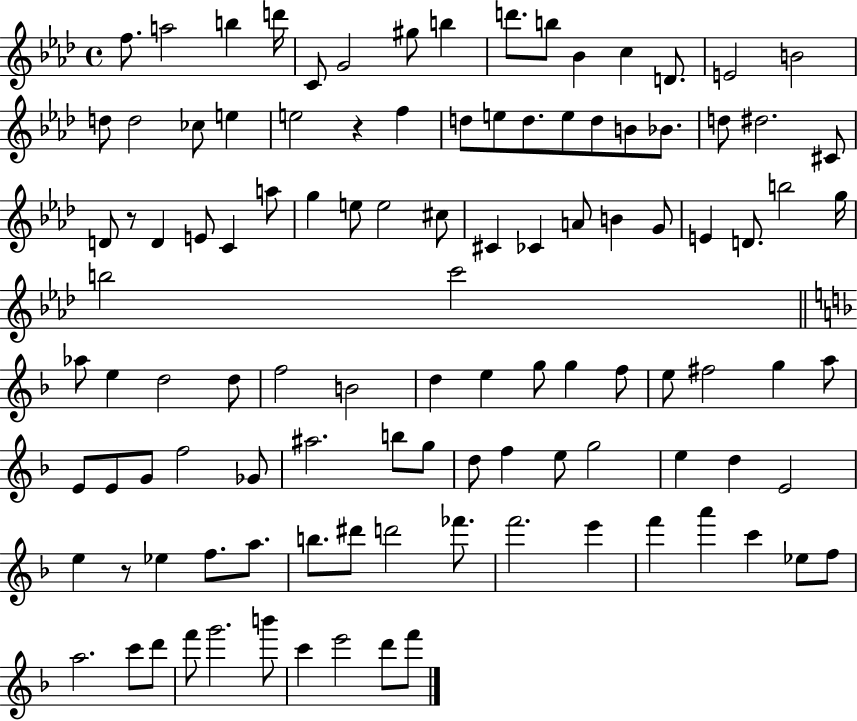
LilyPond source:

{
  \clef treble
  \time 4/4
  \defaultTimeSignature
  \key aes \major
  f''8. a''2 b''4 d'''16 | c'8 g'2 gis''8 b''4 | d'''8. b''8 bes'4 c''4 d'8. | e'2 b'2 | \break d''8 d''2 ces''8 e''4 | e''2 r4 f''4 | d''8 e''8 d''8. e''8 d''8 b'8 bes'8. | d''8 dis''2. cis'8 | \break d'8 r8 d'4 e'8 c'4 a''8 | g''4 e''8 e''2 cis''8 | cis'4 ces'4 a'8 b'4 g'8 | e'4 d'8. b''2 g''16 | \break b''2 c'''2 | \bar "||" \break \key d \minor aes''8 e''4 d''2 d''8 | f''2 b'2 | d''4 e''4 g''8 g''4 f''8 | e''8 fis''2 g''4 a''8 | \break e'8 e'8 g'8 f''2 ges'8 | ais''2. b''8 g''8 | d''8 f''4 e''8 g''2 | e''4 d''4 e'2 | \break e''4 r8 ees''4 f''8. a''8. | b''8. dis'''8 d'''2 fes'''8. | f'''2. e'''4 | f'''4 a'''4 c'''4 ees''8 f''8 | \break a''2. c'''8 d'''8 | f'''8 g'''2. b'''8 | c'''4 e'''2 d'''8 f'''8 | \bar "|."
}